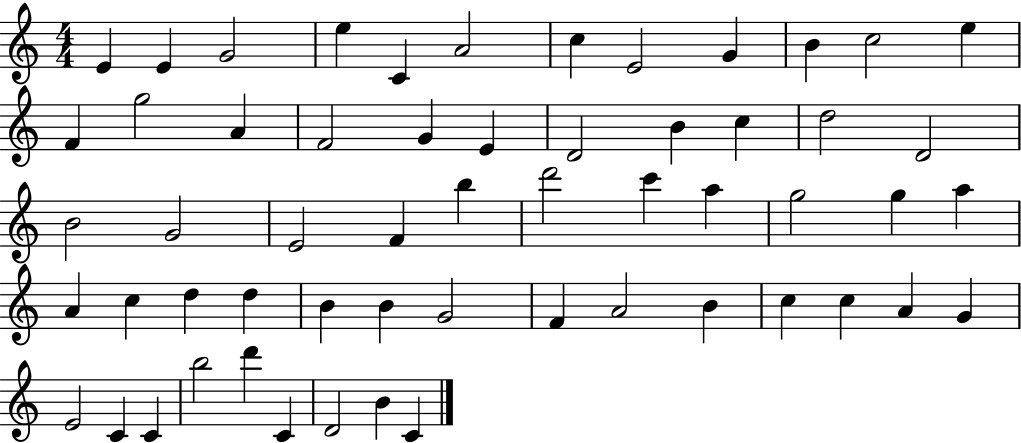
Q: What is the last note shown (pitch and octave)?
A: C4